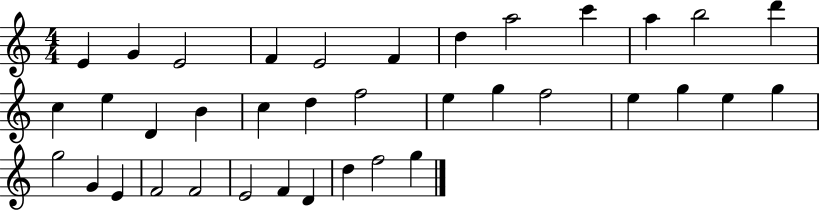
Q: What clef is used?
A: treble